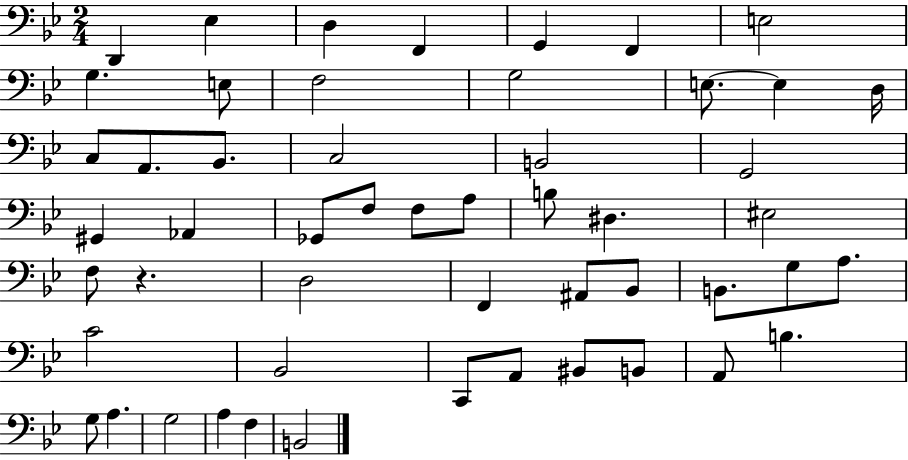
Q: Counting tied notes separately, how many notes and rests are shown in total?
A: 52